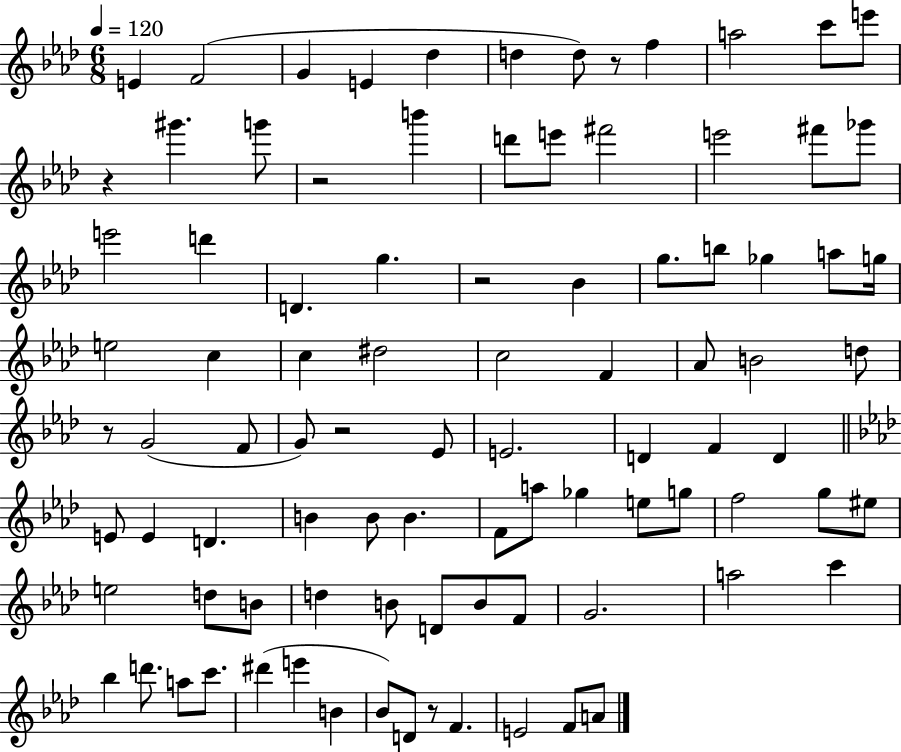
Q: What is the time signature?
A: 6/8